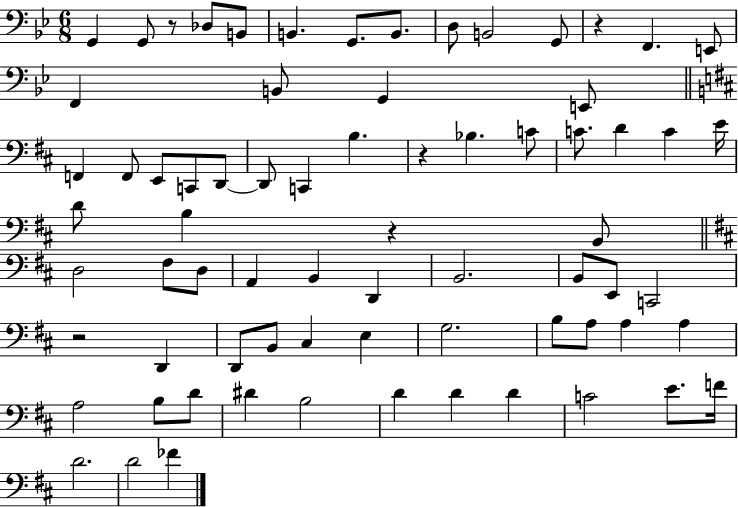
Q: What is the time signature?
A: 6/8